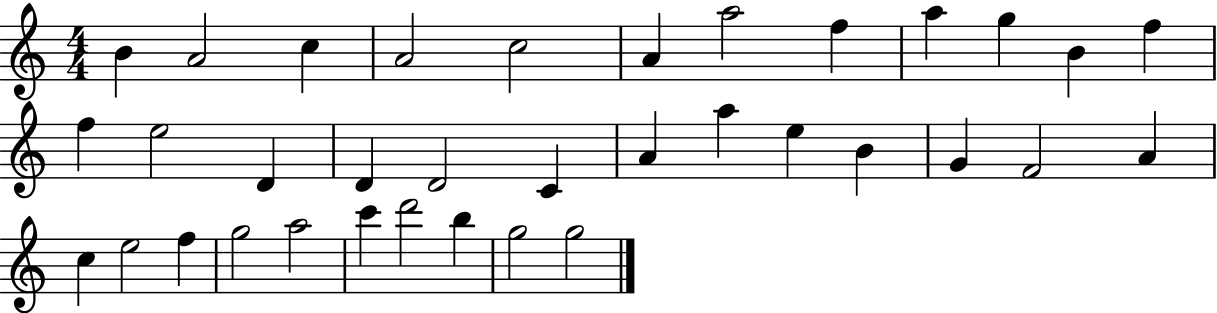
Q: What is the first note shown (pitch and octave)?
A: B4